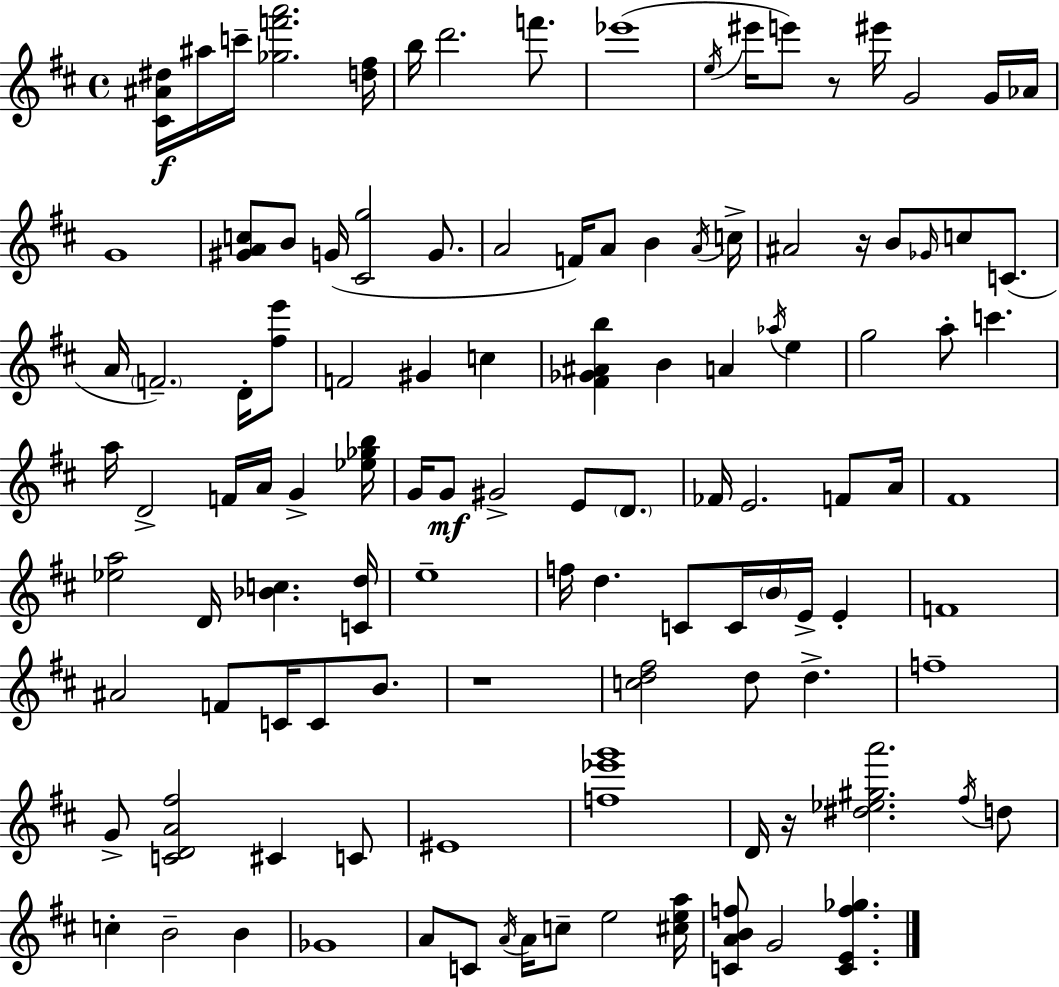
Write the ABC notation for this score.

X:1
T:
M:C
L:1/8
K:D
!f![C^A^d]/2 ^a/2 !tenuto!=c'/2 [_g=f'=a']6 [=d^f]/2 | b/2 d'6 =f'3/2 | (_e'8 | {/e/2} ^e'/2 =e') z ^e'/2 G4 G/2 _A/2 |
G8 | [^GA=c] B (=G/2 [^C=g]4 =G3/2 | A4 =F/2) A B2 {/A/2} !accent!=c/2 | ^A4 z/2 B {_G/2} =c (=C3/2 |
A/2 !tenuto!=F6) .D/2 [^fe'] | =F4 ^G2 =c2 | [F_G^Ab]2 B2 =A2 {/_a/2} e2 | g4 .a =c'3 |
a/2 !accent!D4 =F/2 A/2 !accent!G2 [_e_gb]/2 | G/2 !mf!G !accent!^G4 E D3/2 | _F/2 E6 =F A/2 | F8 |
[_ea]4 D/2 [_B=c]3 [=Cd]/2 | !tenuto!e8 | =f/2 d3 =C =C/2 B/2 !accent!E/2 .E2 | =F8 |
^A4 =F =C/2 =C B3/2 | z8 | [=cdf]4 d !accent!d3 | !tenuto!=f8 |
!accent!G [=CDAf]4 ^C2 =C | ^E8 | [=f_e'g']8 | D/2 z/2 [^d_e^ga']6 {/f/2} =d |
.=c2 !tenuto!B4 B2 | _G8 | A =C {/A/2} A/2 !tenuto!=c e4 [^cea]/2 | [=CAB=f] G4 [=CE=f_g]3 |]